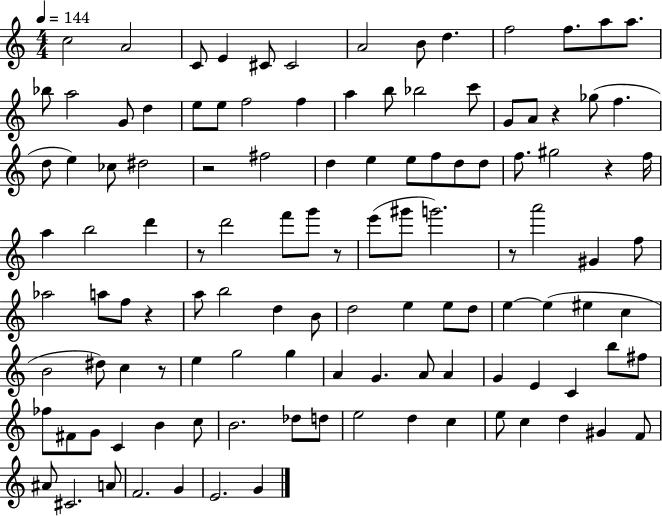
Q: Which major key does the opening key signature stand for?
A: C major